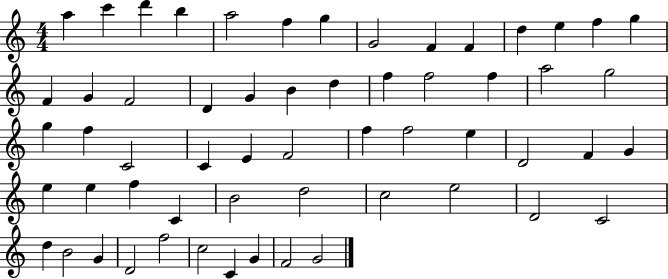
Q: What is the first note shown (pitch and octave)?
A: A5